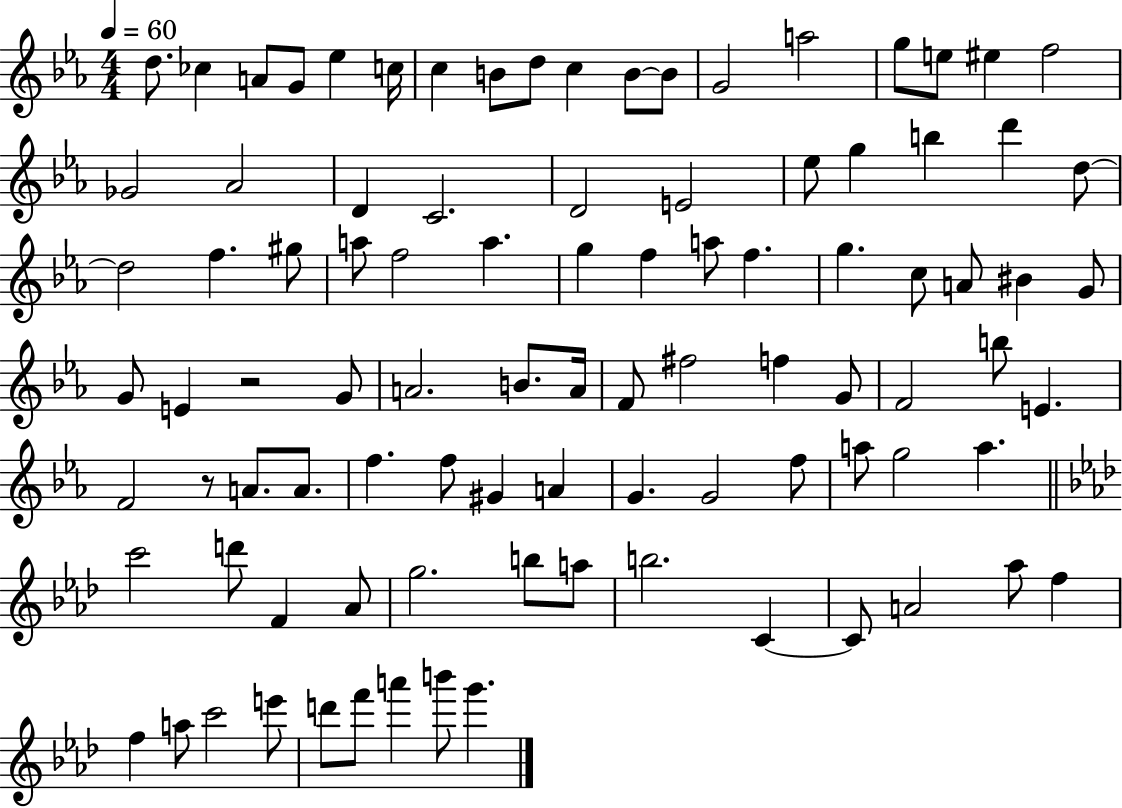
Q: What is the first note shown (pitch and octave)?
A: D5